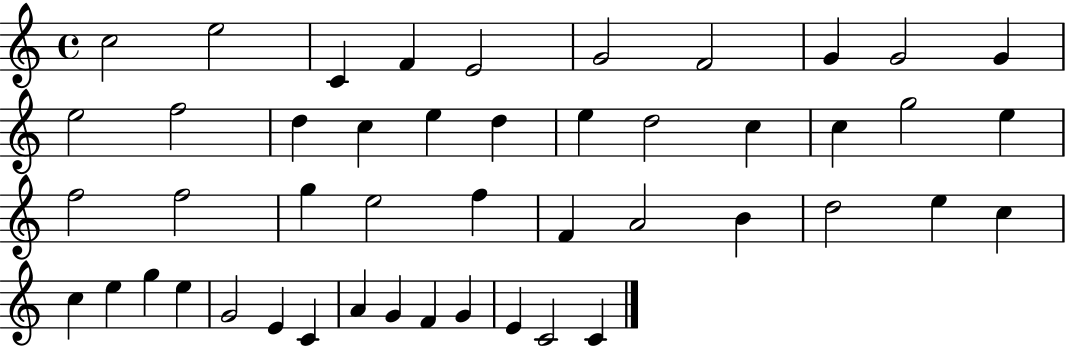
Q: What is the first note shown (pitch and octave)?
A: C5